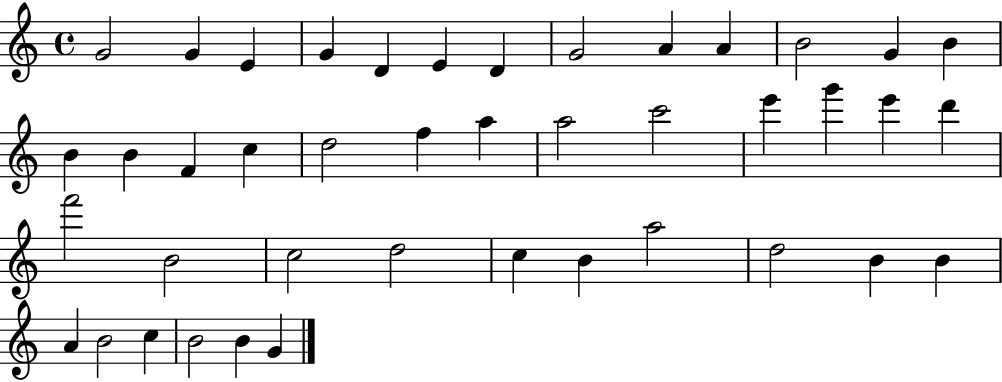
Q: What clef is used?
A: treble